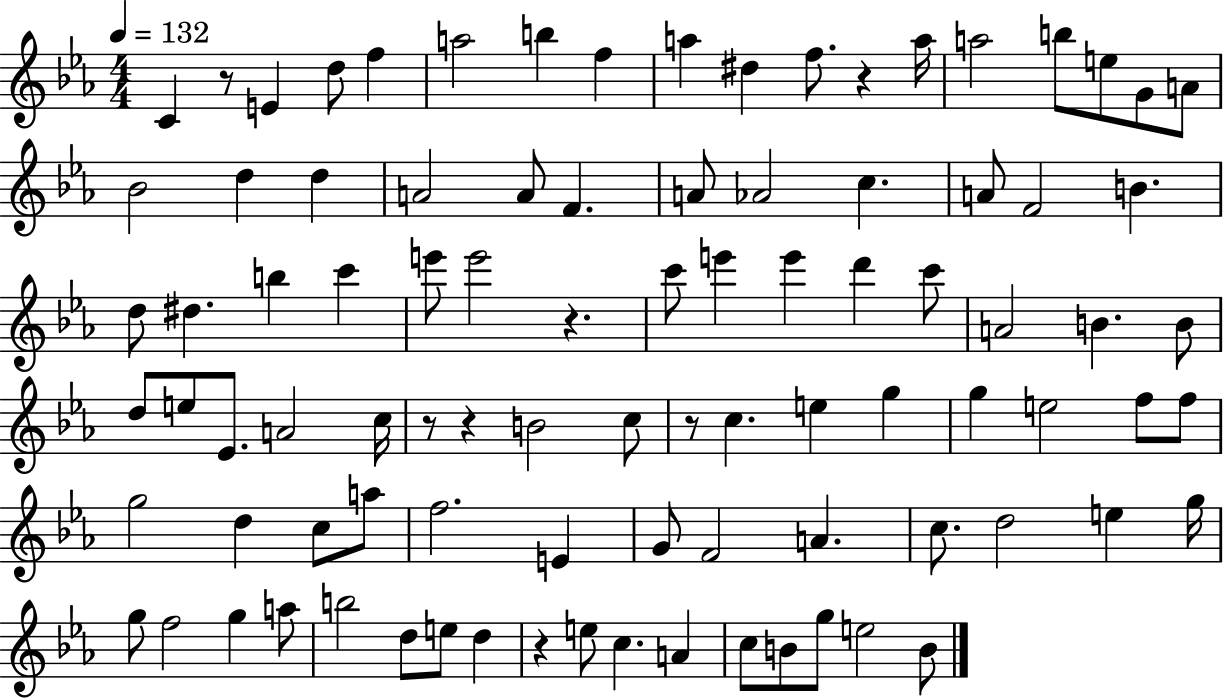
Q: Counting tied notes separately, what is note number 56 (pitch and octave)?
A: F5